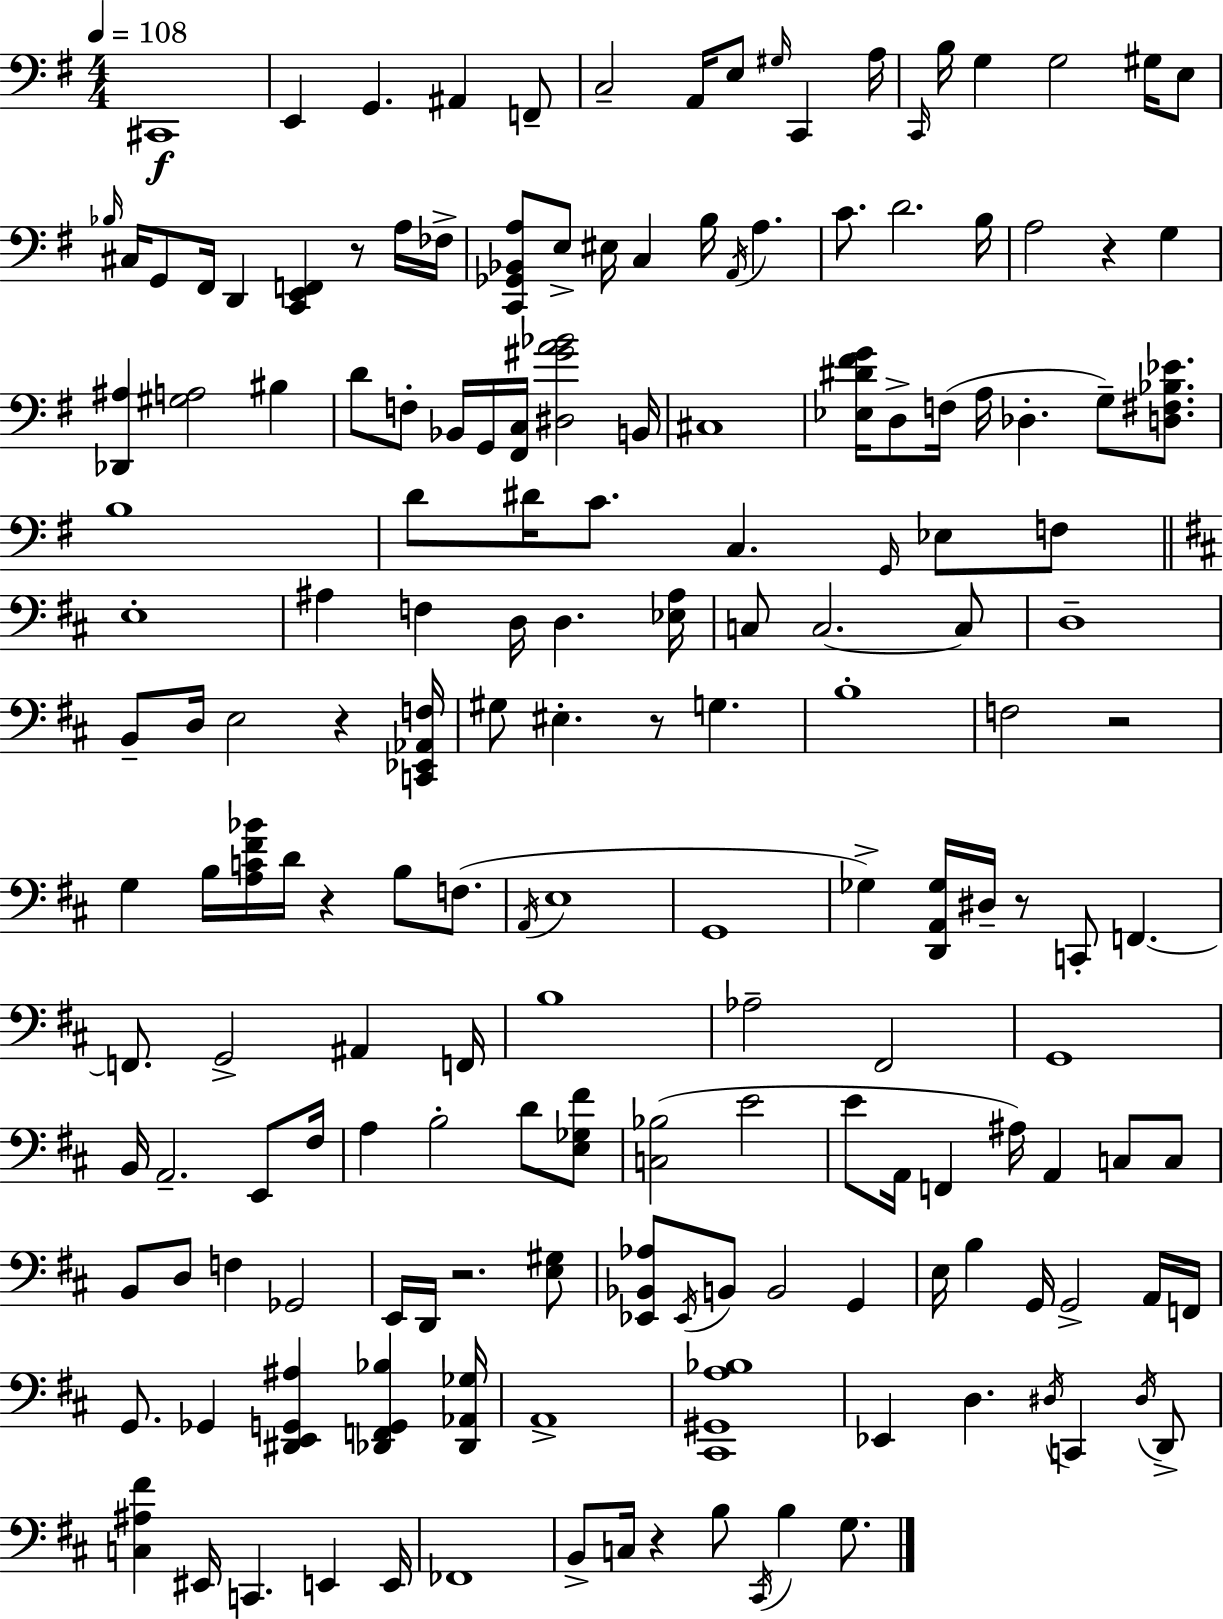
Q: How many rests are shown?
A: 9